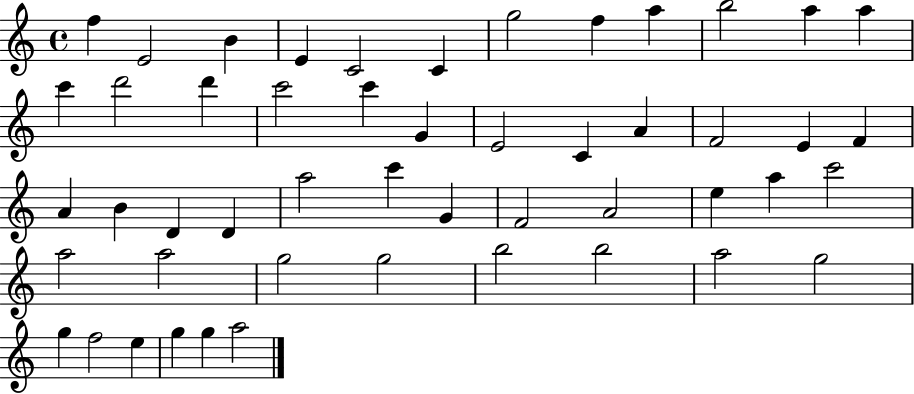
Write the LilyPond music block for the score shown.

{
  \clef treble
  \time 4/4
  \defaultTimeSignature
  \key c \major
  f''4 e'2 b'4 | e'4 c'2 c'4 | g''2 f''4 a''4 | b''2 a''4 a''4 | \break c'''4 d'''2 d'''4 | c'''2 c'''4 g'4 | e'2 c'4 a'4 | f'2 e'4 f'4 | \break a'4 b'4 d'4 d'4 | a''2 c'''4 g'4 | f'2 a'2 | e''4 a''4 c'''2 | \break a''2 a''2 | g''2 g''2 | b''2 b''2 | a''2 g''2 | \break g''4 f''2 e''4 | g''4 g''4 a''2 | \bar "|."
}